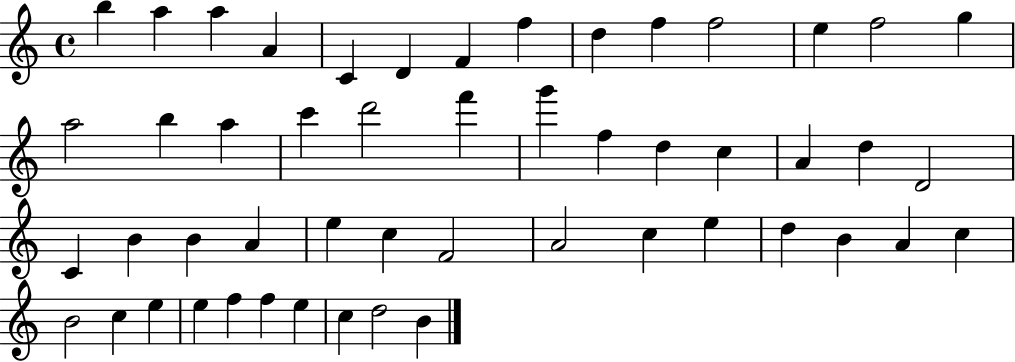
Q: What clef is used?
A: treble